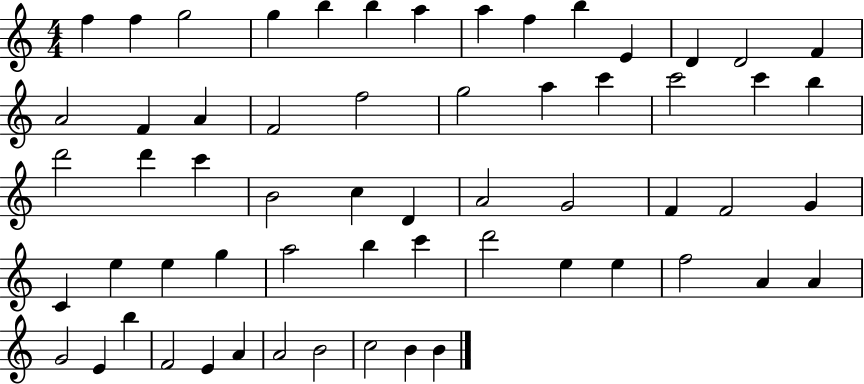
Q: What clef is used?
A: treble